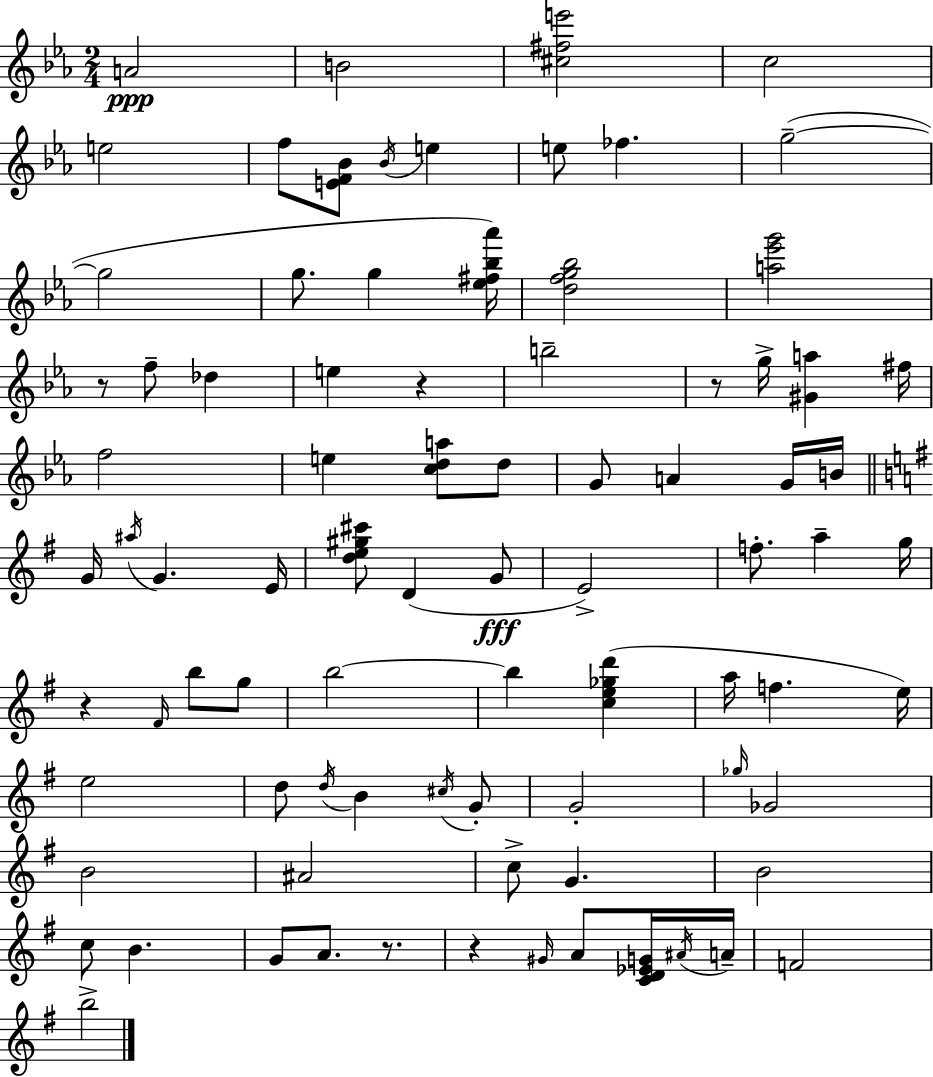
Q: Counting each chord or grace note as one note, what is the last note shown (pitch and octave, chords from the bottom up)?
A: B5